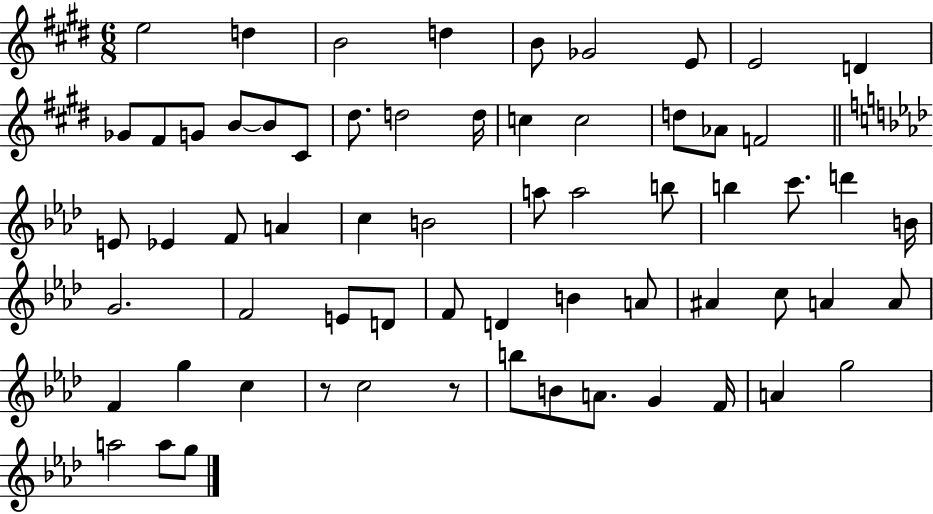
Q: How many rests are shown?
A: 2